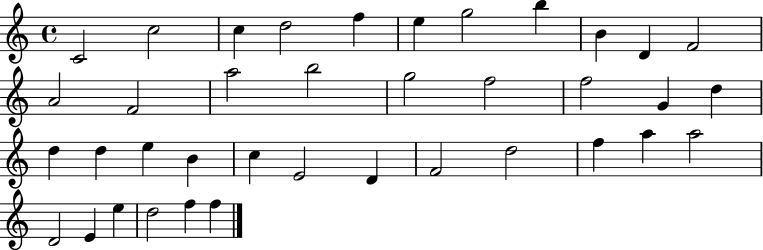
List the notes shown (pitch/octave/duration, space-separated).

C4/h C5/h C5/q D5/h F5/q E5/q G5/h B5/q B4/q D4/q F4/h A4/h F4/h A5/h B5/h G5/h F5/h F5/h G4/q D5/q D5/q D5/q E5/q B4/q C5/q E4/h D4/q F4/h D5/h F5/q A5/q A5/h D4/h E4/q E5/q D5/h F5/q F5/q